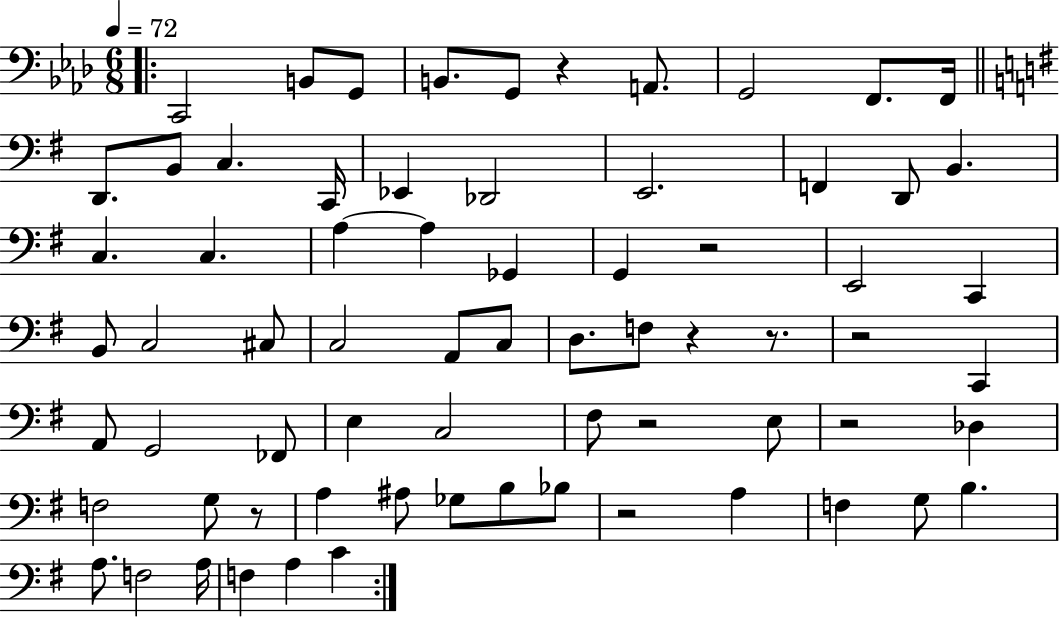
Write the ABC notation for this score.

X:1
T:
M:6/8
L:1/8
Q:1/4=72
K:Ab clef=bass
|: C,,4 =B,, G,, | =B,,3/2 G,, z2 =A,,3/2 | G,,4 F,,3/2 F,,/2 ||
K:G clef=bass
D,,3/2 B,, C,3 C,,/2 | _E,,2 _D,,4 | E,,6 | =F,,2 D,, B,,3 |
C,3 C,3 | A,2- A,2 _G,,2 | G,,2 z4 | E,,4 C,,2 |
B,, C,4 ^C, | C,4 A,, C, | D,3/2 =F, z2 z3/2 | z4 C,,2 |
A,, G,,4 _F,, | E,2 C,4 | F, z4 E, | z4 _D,2 |
=F,4 G, z | A,2 ^A, _G, B, _B, | z4 A,2 | =F,2 G, B,3 |
A,3/2 =F,4 A,/2 | =F,2 A,2 C2 :|